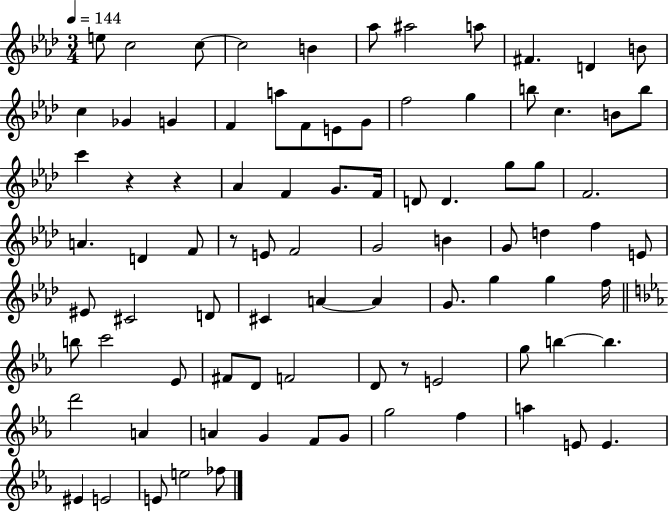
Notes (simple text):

E5/e C5/h C5/e C5/h B4/q Ab5/e A#5/h A5/e F#4/q. D4/q B4/e C5/q Gb4/q G4/q F4/q A5/e F4/e E4/e G4/e F5/h G5/q B5/e C5/q. B4/e B5/e C6/q R/q R/q Ab4/q F4/q G4/e. F4/s D4/e D4/q. G5/e G5/e F4/h. A4/q. D4/q F4/e R/e E4/e F4/h G4/h B4/q G4/e D5/q F5/q E4/e E#4/e C#4/h D4/e C#4/q A4/q A4/q G4/e. G5/q G5/q F5/s B5/e C6/h Eb4/e F#4/e D4/e F4/h D4/e R/e E4/h G5/e B5/q B5/q. D6/h A4/q A4/q G4/q F4/e G4/e G5/h F5/q A5/q E4/e E4/q. E#4/q E4/h E4/e E5/h Fb5/e